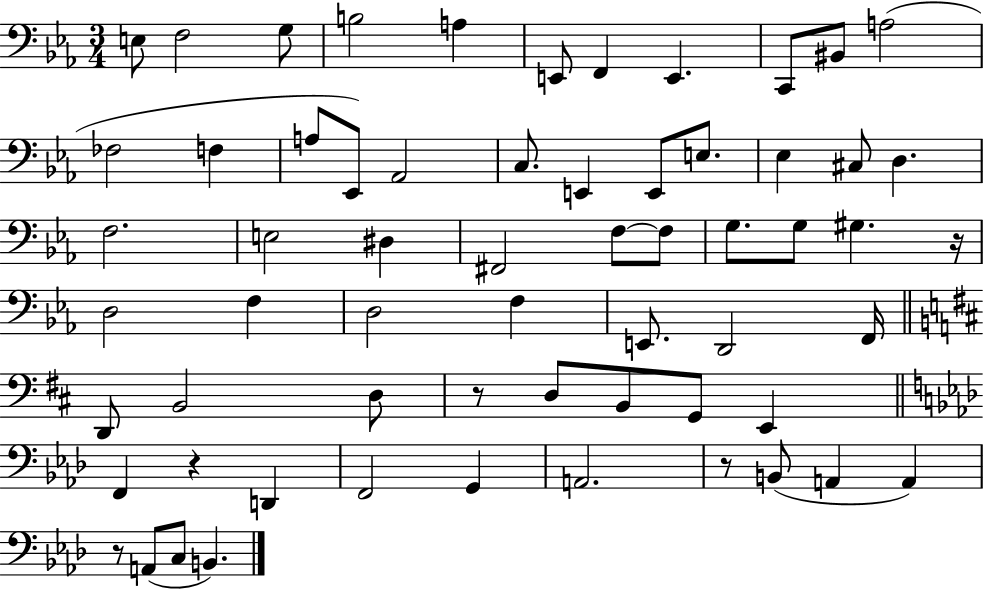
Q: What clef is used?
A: bass